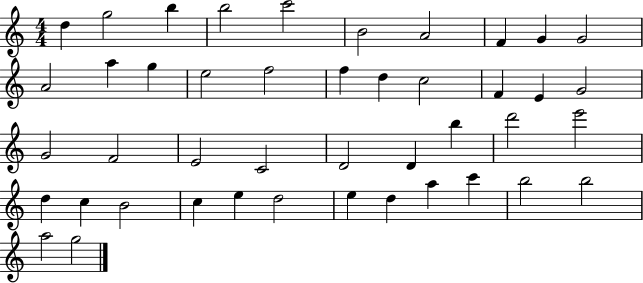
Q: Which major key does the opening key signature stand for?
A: C major